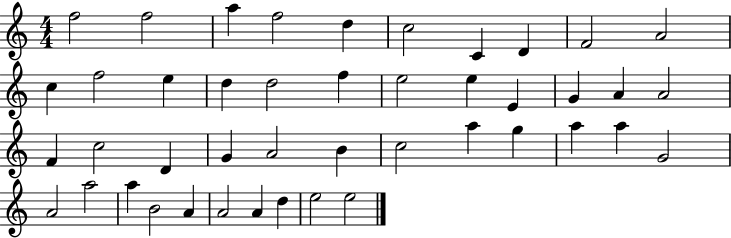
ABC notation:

X:1
T:
M:4/4
L:1/8
K:C
f4 f4 | a2 f4 d2 | c4 C2 D2 | F4 A4 |
c2 f4 e2 | d2 d4 f2 | e4 e2 E2 | G2 A2 A4 |
F2 c4 D2 | G2 A4 B2 | c4 a2 g2 | a2 a2 G4 |
A4 a4 | a2 B4 A2 | A4 A2 d2 | e4 e4 |]